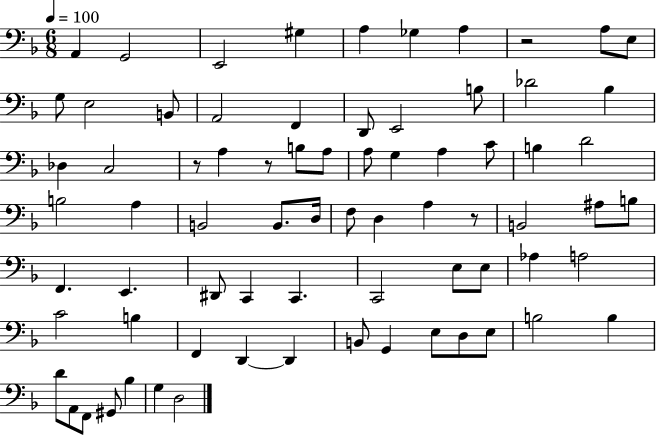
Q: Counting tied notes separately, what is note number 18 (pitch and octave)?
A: Db4